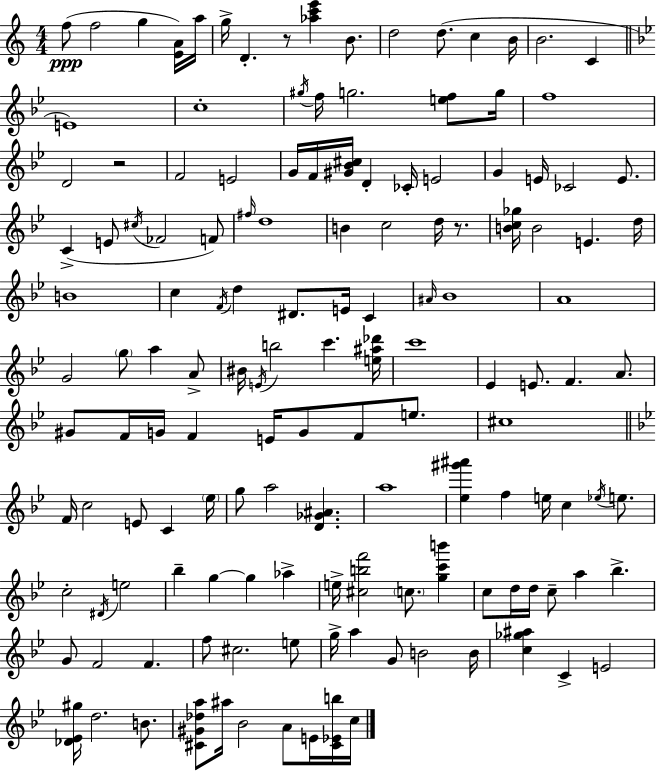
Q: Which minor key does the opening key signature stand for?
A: A minor